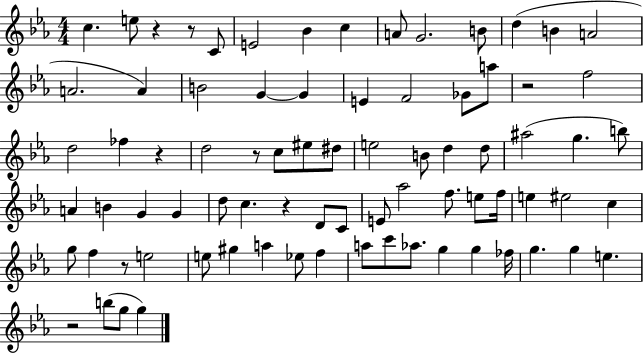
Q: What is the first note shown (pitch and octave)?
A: C5